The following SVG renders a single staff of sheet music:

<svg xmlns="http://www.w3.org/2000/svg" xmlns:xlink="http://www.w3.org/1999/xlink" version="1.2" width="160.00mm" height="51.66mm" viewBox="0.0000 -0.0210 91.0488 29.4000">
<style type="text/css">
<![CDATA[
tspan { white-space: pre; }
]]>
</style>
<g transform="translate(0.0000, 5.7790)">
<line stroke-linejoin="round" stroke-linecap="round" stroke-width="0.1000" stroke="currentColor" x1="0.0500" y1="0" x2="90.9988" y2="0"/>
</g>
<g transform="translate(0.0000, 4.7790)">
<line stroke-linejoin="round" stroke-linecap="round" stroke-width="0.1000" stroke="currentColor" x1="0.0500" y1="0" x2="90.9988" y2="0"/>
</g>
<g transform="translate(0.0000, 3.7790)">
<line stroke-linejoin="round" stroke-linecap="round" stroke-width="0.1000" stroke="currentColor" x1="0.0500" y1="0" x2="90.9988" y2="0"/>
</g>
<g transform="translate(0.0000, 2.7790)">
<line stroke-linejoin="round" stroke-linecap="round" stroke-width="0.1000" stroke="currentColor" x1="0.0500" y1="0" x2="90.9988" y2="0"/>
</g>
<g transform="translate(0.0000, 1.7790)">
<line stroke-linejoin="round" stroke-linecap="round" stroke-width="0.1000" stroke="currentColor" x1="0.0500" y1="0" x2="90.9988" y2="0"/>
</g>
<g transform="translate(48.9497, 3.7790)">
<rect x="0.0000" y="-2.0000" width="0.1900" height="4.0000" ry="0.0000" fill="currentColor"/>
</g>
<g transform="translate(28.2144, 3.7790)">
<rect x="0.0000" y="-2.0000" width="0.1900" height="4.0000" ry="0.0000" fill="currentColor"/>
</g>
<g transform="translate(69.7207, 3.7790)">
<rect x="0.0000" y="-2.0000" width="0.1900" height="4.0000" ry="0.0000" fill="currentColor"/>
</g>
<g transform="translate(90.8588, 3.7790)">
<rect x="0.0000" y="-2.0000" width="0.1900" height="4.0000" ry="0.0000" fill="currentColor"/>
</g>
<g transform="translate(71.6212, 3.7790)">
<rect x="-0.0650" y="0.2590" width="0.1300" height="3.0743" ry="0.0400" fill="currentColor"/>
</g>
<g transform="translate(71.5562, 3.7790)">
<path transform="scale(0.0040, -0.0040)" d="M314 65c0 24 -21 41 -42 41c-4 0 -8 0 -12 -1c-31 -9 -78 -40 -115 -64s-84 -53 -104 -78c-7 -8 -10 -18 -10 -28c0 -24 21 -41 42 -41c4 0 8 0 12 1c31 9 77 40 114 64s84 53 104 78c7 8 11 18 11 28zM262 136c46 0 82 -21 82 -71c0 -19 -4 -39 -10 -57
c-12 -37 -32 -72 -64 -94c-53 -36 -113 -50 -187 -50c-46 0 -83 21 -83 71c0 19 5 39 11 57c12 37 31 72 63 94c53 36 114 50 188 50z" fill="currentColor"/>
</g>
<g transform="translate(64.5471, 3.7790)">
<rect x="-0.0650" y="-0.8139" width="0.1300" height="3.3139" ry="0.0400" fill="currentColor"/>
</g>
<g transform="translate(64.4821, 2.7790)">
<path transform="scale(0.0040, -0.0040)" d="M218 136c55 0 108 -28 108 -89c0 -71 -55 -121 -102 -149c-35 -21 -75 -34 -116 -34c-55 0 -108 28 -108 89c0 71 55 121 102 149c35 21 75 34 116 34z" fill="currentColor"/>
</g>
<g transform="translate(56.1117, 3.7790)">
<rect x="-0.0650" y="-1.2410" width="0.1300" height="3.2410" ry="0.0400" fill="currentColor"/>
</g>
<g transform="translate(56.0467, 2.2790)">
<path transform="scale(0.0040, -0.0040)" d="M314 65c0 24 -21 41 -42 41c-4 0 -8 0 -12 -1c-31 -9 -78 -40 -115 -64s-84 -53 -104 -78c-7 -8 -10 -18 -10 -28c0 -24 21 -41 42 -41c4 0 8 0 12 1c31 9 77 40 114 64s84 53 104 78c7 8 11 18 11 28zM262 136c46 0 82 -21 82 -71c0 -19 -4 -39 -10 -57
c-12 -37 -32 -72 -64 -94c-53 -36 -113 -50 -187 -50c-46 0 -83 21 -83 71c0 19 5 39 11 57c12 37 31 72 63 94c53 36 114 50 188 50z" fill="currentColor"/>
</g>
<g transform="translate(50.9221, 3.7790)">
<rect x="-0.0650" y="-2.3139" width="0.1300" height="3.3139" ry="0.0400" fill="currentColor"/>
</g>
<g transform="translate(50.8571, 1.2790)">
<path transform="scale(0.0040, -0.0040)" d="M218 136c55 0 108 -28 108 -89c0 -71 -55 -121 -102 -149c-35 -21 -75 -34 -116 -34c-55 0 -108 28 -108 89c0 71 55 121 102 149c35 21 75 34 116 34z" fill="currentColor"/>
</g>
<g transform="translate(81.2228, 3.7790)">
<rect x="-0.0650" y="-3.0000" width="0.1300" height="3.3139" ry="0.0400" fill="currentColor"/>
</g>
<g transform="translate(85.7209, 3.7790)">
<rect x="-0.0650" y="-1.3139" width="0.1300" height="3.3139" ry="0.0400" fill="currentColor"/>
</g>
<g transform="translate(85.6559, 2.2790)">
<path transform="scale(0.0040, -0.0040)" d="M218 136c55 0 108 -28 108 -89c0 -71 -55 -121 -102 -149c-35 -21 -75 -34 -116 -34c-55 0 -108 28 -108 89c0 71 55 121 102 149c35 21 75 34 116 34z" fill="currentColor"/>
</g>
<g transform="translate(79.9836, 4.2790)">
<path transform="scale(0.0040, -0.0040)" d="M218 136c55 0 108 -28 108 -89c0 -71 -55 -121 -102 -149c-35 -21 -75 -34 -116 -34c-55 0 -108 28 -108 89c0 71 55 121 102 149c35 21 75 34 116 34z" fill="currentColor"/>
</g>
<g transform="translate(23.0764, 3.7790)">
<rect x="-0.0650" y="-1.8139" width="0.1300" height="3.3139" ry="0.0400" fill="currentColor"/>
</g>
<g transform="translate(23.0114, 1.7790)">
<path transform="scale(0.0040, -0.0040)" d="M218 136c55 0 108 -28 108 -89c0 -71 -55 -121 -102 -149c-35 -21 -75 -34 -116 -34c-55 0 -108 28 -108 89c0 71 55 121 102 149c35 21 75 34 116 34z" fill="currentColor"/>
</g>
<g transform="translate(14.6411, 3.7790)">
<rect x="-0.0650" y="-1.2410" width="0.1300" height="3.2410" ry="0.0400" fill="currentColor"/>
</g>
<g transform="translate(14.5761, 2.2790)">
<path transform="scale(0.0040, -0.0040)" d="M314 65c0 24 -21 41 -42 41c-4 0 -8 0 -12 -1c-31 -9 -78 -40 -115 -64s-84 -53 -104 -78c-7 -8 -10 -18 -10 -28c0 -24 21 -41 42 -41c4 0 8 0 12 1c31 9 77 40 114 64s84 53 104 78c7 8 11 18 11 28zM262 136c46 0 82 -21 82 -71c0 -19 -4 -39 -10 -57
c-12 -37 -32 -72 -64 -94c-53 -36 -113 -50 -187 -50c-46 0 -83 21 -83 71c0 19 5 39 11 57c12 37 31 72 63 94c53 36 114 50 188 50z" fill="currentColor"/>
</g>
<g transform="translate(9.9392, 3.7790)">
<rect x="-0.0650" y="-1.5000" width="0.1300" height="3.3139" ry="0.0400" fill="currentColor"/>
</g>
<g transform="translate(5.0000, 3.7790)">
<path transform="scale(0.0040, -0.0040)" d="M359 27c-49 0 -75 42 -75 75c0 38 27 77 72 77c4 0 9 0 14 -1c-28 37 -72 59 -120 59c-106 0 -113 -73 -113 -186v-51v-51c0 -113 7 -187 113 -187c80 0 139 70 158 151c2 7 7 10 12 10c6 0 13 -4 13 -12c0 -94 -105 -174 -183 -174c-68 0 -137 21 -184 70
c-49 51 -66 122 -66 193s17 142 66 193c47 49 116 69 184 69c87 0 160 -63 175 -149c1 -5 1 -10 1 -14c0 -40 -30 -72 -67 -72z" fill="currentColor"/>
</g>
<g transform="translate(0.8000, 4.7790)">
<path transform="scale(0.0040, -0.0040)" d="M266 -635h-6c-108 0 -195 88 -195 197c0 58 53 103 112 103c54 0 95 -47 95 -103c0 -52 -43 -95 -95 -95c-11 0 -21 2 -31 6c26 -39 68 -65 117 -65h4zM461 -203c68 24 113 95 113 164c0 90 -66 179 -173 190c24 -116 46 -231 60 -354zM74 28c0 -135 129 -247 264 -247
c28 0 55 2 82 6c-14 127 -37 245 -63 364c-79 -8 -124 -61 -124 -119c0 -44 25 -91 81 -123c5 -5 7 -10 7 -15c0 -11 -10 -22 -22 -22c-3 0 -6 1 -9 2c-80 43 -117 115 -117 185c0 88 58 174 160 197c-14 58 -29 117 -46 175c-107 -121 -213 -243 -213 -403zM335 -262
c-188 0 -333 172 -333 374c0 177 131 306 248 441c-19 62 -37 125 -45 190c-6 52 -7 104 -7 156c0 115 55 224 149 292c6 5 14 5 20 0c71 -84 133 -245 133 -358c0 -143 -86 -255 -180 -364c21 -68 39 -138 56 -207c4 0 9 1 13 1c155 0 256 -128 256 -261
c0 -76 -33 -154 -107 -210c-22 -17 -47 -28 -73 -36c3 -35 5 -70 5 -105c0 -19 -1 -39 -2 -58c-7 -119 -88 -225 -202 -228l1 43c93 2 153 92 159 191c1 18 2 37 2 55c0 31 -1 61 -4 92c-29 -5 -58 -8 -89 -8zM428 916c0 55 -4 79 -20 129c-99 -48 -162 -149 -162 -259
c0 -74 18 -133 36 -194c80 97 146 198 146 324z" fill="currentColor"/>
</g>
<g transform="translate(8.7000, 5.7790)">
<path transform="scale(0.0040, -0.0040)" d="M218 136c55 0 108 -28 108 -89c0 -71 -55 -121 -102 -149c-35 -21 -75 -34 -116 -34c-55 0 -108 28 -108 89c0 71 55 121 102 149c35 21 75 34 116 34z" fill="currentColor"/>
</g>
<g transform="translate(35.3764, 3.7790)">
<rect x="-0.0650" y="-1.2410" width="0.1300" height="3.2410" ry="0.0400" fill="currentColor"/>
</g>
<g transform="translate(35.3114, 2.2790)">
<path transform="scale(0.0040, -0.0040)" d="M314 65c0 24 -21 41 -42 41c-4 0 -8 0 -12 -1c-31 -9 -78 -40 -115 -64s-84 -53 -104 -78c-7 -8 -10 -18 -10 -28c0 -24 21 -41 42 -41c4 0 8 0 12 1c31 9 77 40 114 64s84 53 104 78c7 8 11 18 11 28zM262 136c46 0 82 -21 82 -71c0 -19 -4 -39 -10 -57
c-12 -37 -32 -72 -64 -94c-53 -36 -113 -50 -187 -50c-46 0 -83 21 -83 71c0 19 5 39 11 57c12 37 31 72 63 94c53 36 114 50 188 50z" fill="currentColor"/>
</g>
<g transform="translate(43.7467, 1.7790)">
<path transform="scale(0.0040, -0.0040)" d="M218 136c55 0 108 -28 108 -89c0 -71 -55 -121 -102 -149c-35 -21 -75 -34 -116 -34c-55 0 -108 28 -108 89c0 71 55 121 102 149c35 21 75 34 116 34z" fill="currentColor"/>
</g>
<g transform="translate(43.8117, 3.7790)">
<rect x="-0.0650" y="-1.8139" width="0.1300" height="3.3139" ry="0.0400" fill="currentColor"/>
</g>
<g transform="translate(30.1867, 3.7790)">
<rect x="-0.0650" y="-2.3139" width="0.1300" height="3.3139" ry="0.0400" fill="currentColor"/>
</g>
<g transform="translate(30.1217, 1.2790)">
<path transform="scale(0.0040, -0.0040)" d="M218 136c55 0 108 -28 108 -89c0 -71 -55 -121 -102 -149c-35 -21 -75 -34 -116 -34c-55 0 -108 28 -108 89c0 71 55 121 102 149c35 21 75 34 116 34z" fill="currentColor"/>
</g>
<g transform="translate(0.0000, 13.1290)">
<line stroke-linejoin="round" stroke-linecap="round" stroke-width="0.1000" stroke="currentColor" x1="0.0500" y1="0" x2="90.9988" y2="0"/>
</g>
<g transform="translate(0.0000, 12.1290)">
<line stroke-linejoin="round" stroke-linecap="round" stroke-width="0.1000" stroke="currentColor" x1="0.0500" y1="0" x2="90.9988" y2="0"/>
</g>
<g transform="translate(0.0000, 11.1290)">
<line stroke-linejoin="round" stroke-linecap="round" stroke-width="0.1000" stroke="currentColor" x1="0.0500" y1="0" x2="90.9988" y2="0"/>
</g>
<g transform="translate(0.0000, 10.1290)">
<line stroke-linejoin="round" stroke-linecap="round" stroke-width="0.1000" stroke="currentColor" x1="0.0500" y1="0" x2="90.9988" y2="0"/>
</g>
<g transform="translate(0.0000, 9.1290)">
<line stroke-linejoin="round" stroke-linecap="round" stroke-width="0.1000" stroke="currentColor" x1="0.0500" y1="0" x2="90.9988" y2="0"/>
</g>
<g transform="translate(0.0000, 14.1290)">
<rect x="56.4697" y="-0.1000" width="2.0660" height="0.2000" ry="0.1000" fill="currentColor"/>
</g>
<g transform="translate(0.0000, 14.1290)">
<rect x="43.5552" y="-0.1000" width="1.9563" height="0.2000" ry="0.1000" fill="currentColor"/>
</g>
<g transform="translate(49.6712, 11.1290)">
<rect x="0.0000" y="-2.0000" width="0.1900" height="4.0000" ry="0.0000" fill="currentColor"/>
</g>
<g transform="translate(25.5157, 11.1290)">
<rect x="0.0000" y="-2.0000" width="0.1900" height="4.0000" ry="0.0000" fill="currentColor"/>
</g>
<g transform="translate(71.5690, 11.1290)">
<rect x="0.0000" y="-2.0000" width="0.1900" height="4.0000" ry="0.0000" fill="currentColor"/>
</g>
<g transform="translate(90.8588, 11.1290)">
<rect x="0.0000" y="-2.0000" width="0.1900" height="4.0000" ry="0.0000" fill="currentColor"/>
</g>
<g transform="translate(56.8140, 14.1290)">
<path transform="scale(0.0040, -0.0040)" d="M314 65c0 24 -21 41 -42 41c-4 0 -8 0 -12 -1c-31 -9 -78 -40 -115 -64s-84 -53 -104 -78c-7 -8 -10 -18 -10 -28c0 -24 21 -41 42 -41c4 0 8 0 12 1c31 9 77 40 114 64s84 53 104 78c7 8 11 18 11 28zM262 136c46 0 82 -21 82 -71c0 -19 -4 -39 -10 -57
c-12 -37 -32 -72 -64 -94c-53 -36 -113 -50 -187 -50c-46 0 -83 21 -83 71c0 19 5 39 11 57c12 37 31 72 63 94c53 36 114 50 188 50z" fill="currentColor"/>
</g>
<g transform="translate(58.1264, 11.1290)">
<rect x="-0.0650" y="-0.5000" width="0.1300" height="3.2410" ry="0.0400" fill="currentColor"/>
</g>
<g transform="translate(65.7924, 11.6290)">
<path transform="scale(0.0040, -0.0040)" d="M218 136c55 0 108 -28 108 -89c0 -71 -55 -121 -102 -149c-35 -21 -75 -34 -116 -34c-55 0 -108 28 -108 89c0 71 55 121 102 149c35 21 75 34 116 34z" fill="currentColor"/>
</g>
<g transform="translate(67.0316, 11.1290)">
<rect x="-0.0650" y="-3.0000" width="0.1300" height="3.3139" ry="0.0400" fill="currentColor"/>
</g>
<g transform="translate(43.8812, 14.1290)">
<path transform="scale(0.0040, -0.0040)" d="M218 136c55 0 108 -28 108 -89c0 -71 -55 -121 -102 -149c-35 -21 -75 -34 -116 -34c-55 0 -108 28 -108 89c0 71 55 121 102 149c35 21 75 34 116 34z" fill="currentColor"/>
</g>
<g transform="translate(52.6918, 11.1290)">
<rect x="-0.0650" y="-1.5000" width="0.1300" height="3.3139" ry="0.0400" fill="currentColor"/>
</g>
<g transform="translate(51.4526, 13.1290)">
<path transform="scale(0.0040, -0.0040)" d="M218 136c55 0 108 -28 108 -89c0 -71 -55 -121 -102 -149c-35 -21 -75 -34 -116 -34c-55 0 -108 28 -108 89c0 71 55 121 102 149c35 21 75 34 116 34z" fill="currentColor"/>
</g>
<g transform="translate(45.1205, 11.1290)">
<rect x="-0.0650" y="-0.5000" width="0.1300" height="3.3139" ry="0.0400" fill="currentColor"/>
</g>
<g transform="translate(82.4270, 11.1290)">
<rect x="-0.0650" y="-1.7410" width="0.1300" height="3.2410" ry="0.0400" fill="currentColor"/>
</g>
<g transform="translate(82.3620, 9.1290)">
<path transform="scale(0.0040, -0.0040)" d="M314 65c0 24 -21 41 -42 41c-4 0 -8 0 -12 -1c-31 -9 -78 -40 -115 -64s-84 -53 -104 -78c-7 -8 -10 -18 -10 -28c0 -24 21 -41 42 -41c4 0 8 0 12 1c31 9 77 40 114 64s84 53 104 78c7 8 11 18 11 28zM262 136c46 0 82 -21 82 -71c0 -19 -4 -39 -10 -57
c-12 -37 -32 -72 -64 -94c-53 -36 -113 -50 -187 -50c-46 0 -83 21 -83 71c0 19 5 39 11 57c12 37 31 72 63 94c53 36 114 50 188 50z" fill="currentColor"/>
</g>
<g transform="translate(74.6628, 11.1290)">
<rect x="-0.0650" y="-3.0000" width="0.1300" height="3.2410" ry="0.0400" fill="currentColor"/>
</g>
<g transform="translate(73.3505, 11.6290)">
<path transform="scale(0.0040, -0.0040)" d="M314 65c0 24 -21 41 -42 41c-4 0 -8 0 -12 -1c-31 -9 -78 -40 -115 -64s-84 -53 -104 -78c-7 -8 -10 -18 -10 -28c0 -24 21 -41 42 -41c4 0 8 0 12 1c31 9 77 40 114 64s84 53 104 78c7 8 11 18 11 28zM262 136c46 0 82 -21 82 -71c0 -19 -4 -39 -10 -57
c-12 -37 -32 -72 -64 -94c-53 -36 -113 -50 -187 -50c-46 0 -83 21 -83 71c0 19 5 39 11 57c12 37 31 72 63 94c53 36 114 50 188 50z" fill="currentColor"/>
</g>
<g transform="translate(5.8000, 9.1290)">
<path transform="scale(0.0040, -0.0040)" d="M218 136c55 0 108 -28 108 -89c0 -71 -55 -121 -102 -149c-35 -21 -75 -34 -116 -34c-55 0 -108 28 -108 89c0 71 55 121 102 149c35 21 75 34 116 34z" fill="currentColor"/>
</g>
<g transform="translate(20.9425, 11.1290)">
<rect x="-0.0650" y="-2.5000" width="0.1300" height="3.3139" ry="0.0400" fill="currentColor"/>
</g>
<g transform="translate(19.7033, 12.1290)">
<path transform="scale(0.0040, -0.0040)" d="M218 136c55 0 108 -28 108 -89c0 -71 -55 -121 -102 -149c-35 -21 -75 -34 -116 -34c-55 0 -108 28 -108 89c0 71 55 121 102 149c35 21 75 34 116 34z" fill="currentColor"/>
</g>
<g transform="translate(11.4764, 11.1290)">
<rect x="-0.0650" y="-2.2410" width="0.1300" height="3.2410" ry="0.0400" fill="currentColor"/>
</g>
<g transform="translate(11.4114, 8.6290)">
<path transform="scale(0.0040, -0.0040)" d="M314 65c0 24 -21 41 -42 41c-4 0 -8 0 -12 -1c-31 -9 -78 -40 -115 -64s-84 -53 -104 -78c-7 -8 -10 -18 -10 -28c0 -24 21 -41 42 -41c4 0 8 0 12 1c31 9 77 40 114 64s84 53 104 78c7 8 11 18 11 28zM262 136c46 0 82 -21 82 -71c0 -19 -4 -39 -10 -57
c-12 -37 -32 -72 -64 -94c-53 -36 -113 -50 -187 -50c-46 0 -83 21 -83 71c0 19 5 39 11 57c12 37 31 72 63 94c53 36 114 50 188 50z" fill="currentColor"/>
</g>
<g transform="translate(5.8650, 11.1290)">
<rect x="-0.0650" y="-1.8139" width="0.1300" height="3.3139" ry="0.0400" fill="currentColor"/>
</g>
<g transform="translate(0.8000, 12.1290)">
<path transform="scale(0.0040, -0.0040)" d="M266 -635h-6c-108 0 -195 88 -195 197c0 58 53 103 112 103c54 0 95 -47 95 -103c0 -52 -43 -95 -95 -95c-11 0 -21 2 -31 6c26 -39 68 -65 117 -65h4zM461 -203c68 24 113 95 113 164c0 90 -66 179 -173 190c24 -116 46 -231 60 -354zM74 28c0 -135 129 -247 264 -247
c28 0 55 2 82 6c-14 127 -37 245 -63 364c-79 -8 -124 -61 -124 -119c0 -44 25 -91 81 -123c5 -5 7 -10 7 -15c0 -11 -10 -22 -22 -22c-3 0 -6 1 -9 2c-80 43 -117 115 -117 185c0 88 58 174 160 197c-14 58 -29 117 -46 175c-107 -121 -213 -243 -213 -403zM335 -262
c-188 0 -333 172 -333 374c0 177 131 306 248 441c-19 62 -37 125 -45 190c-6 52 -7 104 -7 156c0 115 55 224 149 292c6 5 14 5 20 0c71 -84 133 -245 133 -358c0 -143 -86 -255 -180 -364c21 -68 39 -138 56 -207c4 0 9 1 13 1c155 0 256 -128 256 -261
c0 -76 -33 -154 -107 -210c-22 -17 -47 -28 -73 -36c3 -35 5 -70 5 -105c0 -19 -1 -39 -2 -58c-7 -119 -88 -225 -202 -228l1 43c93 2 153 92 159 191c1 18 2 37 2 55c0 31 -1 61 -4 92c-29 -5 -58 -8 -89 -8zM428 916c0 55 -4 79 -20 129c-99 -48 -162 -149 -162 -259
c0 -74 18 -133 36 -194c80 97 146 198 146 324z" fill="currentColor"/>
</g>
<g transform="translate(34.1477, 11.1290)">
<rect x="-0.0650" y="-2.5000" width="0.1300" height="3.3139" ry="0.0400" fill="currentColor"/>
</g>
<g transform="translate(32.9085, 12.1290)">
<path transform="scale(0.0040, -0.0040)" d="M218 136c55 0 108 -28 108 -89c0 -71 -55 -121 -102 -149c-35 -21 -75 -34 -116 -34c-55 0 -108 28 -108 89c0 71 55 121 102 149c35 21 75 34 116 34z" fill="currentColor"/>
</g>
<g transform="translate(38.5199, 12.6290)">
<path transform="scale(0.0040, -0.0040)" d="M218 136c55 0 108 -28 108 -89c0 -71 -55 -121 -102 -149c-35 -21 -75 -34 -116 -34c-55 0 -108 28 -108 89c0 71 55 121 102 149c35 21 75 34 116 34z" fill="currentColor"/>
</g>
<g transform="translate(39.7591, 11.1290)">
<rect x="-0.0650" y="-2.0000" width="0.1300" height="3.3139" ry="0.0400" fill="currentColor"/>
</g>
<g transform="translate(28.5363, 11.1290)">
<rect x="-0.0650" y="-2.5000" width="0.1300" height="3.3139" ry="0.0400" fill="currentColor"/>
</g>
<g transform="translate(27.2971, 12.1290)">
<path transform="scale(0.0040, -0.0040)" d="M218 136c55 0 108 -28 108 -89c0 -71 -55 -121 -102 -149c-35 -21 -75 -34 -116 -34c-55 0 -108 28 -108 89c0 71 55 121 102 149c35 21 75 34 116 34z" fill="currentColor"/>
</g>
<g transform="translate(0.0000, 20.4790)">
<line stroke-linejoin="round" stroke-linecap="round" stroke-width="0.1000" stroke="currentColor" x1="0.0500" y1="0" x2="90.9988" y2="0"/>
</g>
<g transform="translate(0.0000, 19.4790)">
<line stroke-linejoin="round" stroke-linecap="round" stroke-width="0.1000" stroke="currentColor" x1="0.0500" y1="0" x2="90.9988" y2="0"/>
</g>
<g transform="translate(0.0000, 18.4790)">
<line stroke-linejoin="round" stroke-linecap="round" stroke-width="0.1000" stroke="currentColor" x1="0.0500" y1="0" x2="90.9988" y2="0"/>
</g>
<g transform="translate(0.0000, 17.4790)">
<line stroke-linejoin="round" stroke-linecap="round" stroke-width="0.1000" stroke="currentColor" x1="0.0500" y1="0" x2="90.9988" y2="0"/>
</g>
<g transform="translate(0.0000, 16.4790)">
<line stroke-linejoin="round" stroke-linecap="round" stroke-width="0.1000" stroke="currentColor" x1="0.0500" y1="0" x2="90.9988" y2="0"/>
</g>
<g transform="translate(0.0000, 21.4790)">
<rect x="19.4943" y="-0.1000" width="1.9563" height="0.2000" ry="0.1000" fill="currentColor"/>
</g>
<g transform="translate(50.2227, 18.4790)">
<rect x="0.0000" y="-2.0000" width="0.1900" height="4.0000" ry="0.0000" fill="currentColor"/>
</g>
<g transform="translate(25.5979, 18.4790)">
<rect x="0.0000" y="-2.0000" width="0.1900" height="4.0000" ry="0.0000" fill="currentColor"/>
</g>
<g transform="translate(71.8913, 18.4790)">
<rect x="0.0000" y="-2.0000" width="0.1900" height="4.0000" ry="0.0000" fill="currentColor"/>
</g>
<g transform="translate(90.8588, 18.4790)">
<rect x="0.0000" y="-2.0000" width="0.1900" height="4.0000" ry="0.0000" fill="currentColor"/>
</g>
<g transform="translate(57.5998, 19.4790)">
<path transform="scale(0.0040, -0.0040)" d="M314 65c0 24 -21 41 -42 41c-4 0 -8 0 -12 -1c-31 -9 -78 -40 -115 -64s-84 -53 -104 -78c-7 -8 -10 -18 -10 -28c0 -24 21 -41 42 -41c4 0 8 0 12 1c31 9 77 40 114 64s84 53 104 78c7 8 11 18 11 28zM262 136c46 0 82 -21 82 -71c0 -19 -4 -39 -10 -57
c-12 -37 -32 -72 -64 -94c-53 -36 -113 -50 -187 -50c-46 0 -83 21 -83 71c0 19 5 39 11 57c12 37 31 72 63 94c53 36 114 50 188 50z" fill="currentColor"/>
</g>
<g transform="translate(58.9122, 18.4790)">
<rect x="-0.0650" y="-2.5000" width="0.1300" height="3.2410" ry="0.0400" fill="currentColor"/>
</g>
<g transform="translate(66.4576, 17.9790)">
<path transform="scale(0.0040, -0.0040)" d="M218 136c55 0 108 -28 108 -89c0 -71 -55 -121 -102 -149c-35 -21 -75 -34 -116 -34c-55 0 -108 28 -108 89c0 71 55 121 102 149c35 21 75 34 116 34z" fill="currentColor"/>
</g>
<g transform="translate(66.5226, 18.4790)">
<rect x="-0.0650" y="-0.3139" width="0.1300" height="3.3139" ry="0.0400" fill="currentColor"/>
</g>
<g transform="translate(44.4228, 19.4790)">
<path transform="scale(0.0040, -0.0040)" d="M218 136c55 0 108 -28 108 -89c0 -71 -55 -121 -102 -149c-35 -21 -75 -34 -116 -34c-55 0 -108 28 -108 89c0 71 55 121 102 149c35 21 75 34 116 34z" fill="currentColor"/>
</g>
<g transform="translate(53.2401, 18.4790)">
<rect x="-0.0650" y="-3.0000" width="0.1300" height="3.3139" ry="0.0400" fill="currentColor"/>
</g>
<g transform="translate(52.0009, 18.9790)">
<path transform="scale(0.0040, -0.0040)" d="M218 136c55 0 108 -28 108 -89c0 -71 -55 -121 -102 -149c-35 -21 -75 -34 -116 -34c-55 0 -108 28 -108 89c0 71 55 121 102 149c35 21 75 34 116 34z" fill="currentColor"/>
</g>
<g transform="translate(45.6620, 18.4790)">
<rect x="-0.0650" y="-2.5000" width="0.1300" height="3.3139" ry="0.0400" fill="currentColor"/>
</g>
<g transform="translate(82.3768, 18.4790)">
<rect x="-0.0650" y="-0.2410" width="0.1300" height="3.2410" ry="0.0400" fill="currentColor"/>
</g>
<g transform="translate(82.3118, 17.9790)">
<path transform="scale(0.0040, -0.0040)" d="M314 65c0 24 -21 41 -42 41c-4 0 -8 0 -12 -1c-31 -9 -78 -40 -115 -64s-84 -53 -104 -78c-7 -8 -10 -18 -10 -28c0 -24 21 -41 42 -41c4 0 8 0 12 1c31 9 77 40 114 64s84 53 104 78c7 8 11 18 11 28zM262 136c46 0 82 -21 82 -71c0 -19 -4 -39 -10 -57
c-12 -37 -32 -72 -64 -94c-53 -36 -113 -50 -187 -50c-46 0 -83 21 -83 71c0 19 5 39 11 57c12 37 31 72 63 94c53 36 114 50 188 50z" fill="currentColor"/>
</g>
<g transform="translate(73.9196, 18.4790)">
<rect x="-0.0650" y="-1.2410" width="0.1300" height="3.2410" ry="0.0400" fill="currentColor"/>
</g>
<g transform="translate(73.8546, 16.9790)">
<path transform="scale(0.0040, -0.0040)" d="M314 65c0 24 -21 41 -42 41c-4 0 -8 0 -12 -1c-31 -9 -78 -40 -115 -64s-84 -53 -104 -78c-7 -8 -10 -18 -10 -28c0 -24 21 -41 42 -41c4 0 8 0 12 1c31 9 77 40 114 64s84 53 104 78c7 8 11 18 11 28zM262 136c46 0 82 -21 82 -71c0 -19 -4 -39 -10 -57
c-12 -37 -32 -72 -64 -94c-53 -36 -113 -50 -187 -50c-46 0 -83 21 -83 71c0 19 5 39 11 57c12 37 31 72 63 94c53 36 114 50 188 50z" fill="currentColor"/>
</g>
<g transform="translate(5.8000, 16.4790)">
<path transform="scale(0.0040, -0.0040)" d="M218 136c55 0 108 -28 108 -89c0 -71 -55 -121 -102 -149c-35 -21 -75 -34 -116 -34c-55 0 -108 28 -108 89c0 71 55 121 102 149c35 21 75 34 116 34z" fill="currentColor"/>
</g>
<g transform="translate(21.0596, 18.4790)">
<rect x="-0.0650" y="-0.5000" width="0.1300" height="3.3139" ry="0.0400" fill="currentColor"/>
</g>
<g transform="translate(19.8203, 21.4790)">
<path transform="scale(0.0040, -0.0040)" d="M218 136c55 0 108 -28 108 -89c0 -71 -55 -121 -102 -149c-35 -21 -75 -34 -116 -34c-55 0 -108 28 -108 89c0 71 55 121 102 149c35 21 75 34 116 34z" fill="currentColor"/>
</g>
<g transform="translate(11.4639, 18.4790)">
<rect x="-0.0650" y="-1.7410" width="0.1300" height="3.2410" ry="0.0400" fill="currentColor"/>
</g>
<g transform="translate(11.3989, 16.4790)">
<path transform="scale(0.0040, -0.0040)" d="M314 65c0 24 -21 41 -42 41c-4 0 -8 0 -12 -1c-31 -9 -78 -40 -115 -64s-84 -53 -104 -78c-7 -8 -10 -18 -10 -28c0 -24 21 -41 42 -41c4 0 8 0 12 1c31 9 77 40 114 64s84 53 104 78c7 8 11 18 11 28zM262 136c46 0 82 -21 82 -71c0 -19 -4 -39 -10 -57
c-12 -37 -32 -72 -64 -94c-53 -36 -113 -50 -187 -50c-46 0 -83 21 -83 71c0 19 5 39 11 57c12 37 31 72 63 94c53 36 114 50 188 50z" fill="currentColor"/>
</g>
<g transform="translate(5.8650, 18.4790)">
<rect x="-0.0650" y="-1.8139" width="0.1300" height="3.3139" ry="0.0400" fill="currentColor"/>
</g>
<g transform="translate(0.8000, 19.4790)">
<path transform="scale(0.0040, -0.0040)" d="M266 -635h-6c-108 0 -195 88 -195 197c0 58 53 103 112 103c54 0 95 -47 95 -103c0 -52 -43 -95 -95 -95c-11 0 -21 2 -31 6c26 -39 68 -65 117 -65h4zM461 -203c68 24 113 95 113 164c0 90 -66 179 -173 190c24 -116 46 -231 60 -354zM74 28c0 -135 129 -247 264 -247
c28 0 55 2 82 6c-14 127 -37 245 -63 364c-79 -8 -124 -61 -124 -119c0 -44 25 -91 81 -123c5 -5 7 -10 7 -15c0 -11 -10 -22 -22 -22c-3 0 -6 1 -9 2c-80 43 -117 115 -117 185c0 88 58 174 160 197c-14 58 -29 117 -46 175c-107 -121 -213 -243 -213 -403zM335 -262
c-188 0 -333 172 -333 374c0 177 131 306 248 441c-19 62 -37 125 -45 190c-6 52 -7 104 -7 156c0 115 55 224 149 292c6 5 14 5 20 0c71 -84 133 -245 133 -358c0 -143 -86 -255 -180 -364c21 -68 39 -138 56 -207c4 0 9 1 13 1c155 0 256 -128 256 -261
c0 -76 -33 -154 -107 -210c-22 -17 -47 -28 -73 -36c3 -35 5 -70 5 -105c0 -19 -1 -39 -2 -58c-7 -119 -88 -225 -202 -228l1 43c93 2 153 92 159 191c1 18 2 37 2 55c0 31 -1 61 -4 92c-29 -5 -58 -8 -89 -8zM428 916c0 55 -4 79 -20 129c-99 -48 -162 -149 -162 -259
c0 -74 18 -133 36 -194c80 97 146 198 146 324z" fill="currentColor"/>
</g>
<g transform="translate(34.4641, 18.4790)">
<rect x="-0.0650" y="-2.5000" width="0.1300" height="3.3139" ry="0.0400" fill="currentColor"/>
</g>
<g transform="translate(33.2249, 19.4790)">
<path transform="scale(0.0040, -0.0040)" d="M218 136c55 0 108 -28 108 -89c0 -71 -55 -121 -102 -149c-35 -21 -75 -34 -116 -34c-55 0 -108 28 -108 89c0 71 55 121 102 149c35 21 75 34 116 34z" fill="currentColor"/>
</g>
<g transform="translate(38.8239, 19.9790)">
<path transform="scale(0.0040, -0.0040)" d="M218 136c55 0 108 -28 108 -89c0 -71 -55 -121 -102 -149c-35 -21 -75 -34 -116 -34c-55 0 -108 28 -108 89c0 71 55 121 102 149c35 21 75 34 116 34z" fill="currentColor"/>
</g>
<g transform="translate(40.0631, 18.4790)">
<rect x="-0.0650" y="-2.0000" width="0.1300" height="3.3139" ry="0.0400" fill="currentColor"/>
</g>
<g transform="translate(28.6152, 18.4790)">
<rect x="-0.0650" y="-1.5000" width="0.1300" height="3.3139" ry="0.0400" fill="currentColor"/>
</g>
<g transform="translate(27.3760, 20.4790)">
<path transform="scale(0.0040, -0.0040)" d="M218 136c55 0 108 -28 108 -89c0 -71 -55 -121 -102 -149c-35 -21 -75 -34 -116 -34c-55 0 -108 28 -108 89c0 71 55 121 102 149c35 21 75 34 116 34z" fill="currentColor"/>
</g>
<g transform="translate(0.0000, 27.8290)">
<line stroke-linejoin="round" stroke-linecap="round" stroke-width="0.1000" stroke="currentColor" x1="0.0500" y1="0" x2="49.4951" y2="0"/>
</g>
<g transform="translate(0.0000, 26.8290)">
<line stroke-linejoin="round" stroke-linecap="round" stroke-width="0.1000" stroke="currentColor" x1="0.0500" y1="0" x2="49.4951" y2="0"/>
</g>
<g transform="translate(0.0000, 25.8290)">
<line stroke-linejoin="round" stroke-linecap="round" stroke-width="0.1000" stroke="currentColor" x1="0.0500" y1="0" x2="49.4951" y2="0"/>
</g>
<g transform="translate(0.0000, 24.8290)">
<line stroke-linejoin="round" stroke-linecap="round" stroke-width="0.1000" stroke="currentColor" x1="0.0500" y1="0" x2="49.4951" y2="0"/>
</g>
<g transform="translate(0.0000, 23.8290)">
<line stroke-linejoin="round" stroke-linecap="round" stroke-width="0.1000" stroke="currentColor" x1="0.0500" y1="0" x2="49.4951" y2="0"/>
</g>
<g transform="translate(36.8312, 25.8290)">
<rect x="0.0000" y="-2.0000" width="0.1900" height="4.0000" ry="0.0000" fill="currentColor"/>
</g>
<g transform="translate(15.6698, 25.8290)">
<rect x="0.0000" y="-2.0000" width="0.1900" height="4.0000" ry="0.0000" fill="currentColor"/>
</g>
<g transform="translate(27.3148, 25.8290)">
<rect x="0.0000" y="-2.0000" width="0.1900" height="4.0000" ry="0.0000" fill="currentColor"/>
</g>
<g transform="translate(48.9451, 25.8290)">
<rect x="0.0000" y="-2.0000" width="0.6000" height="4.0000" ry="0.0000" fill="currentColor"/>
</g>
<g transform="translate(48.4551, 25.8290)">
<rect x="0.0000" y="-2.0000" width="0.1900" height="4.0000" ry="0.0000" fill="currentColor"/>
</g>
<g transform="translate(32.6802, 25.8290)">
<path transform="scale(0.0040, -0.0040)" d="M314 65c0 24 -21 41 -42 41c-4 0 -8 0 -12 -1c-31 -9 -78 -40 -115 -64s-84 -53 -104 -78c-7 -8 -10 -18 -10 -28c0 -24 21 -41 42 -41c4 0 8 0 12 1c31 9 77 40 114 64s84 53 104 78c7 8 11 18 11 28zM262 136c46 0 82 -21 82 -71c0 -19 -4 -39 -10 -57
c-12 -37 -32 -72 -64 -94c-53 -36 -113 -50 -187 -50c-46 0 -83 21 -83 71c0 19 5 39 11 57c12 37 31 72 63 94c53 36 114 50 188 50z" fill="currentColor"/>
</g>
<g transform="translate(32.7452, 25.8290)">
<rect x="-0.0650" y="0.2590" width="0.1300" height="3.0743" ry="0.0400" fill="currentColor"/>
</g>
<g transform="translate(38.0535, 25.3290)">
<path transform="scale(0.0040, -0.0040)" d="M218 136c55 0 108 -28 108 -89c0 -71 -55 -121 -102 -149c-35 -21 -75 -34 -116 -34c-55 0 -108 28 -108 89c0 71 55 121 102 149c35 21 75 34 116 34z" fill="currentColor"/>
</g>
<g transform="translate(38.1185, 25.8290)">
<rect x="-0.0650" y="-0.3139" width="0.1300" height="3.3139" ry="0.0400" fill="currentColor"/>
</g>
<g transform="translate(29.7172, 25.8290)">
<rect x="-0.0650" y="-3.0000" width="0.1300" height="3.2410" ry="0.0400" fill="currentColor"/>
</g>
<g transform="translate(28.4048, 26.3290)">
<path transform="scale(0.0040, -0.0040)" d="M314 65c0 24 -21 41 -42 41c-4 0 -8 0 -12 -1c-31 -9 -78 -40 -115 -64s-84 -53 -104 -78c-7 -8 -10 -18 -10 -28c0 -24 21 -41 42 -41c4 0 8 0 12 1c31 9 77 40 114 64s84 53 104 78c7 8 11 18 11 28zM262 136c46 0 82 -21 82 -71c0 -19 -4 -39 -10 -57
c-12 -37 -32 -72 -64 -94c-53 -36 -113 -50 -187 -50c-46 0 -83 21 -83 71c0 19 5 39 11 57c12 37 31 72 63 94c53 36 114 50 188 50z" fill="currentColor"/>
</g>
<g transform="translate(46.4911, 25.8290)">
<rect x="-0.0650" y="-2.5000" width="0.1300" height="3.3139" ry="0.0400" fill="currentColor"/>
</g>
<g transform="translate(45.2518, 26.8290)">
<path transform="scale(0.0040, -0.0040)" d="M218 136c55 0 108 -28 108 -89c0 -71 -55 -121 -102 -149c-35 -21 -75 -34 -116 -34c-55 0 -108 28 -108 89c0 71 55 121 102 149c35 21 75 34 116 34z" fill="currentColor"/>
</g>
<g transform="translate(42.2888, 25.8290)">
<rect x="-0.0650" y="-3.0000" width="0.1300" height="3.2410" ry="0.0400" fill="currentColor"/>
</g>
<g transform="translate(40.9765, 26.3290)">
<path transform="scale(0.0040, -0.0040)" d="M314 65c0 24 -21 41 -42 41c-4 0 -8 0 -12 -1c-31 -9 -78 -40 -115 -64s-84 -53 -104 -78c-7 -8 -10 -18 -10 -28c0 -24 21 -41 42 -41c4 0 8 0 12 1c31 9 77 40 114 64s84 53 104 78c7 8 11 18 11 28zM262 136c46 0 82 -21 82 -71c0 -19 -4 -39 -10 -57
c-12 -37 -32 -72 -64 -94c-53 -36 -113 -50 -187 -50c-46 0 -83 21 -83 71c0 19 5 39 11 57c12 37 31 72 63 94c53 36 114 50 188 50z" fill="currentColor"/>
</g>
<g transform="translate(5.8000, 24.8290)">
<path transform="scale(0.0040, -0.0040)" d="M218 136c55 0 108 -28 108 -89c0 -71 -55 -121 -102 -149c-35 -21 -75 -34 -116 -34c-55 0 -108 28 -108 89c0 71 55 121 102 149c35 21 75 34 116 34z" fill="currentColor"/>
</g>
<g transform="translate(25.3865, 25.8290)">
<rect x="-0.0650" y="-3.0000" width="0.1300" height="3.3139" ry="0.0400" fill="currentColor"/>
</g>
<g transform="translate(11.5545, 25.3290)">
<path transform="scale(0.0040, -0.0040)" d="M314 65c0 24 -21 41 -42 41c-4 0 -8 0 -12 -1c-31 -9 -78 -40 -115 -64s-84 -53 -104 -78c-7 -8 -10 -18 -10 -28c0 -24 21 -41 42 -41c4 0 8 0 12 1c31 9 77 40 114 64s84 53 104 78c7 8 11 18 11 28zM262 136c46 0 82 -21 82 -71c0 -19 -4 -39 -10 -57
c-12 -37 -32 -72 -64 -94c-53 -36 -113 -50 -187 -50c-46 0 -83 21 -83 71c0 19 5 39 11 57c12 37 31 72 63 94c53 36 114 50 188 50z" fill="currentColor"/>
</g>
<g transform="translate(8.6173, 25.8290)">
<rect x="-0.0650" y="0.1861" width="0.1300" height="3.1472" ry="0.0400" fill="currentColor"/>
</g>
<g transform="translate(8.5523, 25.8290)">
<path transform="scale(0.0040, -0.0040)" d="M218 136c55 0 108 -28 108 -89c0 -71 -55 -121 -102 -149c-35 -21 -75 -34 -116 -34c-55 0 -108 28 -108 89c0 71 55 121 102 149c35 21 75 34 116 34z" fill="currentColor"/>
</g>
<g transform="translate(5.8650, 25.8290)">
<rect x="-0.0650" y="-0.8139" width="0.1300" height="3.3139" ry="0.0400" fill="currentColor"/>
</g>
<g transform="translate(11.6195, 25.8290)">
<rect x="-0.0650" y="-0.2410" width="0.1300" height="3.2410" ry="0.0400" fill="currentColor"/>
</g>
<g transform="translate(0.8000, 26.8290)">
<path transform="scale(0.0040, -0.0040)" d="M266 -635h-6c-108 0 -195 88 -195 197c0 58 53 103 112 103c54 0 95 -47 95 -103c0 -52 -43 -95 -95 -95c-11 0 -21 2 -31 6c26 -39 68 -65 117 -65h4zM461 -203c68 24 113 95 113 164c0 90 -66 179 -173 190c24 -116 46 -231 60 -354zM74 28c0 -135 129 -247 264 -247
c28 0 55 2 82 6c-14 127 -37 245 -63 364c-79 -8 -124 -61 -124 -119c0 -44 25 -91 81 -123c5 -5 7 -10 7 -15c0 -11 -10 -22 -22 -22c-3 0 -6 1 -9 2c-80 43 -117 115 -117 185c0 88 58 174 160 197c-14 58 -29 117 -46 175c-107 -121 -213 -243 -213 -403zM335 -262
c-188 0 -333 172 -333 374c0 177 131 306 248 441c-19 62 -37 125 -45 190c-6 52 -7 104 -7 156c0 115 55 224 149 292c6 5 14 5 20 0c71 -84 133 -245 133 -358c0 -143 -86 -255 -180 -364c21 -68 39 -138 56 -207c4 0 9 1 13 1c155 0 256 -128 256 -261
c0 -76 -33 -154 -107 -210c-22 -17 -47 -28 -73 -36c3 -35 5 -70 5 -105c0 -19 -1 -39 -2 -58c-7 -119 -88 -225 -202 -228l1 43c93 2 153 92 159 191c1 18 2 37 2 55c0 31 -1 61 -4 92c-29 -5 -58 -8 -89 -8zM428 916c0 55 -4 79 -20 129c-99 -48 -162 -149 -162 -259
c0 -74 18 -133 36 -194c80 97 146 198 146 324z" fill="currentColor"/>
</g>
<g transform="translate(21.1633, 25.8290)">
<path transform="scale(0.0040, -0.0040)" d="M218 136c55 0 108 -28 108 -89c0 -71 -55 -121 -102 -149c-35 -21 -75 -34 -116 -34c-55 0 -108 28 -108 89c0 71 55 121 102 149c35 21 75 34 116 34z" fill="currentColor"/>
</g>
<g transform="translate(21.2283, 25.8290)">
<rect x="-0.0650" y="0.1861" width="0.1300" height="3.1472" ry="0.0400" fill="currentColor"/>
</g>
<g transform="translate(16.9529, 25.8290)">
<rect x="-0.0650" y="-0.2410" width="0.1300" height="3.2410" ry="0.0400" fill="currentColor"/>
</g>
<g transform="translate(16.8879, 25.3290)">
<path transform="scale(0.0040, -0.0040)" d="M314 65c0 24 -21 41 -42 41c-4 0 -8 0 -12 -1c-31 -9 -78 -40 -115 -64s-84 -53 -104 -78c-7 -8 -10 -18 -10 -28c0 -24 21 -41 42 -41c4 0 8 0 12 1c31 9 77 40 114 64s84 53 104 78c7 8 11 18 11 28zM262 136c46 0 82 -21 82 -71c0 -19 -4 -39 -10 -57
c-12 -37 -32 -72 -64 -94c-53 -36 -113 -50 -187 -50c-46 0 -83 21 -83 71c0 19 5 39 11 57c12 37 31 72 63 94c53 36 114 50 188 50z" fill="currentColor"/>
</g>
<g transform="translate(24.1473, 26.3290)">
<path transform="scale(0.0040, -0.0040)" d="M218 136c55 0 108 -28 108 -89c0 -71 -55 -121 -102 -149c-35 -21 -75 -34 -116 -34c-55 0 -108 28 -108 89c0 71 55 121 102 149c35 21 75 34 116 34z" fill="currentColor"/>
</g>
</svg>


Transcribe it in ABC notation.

X:1
T:
M:C
L:1/8
K:C
E2 e4 f2 | g2 e4 f2 | g2 e4 d2 | B4 A2 e2 |
f2 g4 G2 | G2 G2 F2 C2 | E2 C4 A2 | A4 f4 |
f2 f4 C2 | E2 G2 F2 G2 | A2 G4 c2 | e4 c4 |
d2 B2 c4 | c4 B2 A2 | A4 B4 | c2 A4 G2 |]